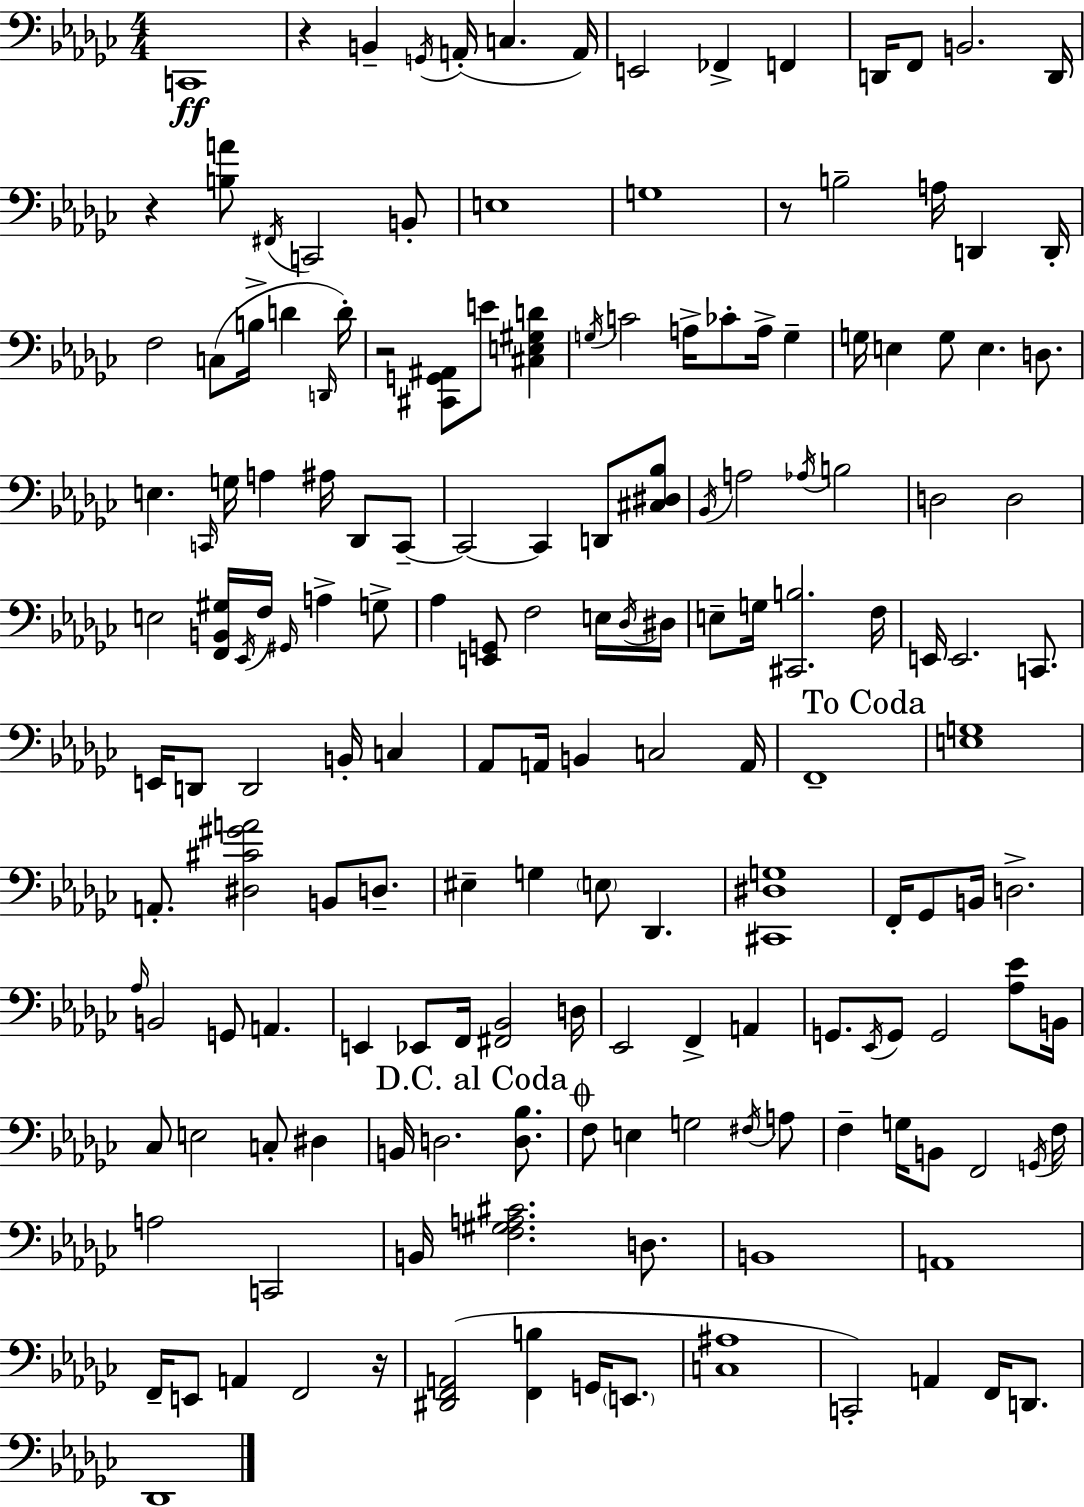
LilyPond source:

{
  \clef bass
  \numericTimeSignature
  \time 4/4
  \key ees \minor
  c,1\ff | r4 b,4-- \acciaccatura { g,16 } a,16-.( c4. a,16) | e,2 fes,4-> f,4 | d,16 f,8 b,2. d,16 | \break r4 <b a'>8 \acciaccatura { fis,16 } c,2 b,8-. | e1 | g1 | r8 b2-- a16 d,4 d,16-. | \break f2 c8( b16-> d'4 \grace { d,16 }) d'16-. | r2 <cis, g, ais,>8 e'8 <cis e gis d'>4 | \acciaccatura { g16 } c'2 a16-> ces'8-. a16-> g4-- | g16 e4 g8 e4. d8. | \break e4. \grace { c,16 } g16 a4 ais16 des,8 c,8--~ | c,2~ c,4 d,8 <cis dis bes>8 | \acciaccatura { bes,16 } a2 \acciaccatura { aes16 } b2 | d2 d2 | \break e2 <f, b, gis>16 \acciaccatura { ees,16 } f16 \grace { gis,16 } a4-> g8-> | aes4 <e, g,>8 f2 e16 \acciaccatura { des16 } dis16 | e8-- g16 <cis, b>2. f16 | e,16 e,2. c,8. | \break e,16 d,8 d,2 b,16-. c4 | aes,8 a,16 b,4 c2 a,16 | f,1-- | \once \override Score.RehearsalMark.break-visibility = #begin-of-line-invisible \once \override Score.RehearsalMark.self-alignment-X = #RIGHT \mark "To Coda" <e g>1 | \break a,8.-. <dis cis' gis' a'>2 b,8 d8.-- | eis4-- g4 \parenthesize e8 des,4. | <cis, dis g>1 | f,16-. ges,8 b,16 d2.-> | \break \grace { aes16 } b,2 g,8 a,4. | e,4 ees,8 f,16 <fis, bes,>2 d16 | ees,2 f,4-> a,4 | g,8. \acciaccatura { ees,16 } g,8 g,2 <aes ees'>8 b,16 | \break ces8 e2 c8-. dis4 | b,16 d2. <d bes>8. | \once \override Score.RehearsalMark.break-visibility = #begin-of-line-invisible \once \override Score.RehearsalMark.self-alignment-X = #RIGHT \mark "D.C. al Coda" <>^\markup { \musicglyph "scripts.coda" } f8 e4 g2 \acciaccatura { fis16 } a8 | f4-- g16 b,8 f,2 \acciaccatura { g,16 } f16 | \break a2 c,2 | b,16 <f gis a cis'>2. d8. | b,1 | a,1 | \break f,16-- e,8 a,4 f,2 r16 | <dis, f, a,>2( <f, b>4 g,16 \parenthesize e,8. | <c ais>1 | c,2-.) a,4 f,16 d,8. | \break des,1 | \bar "|."
}